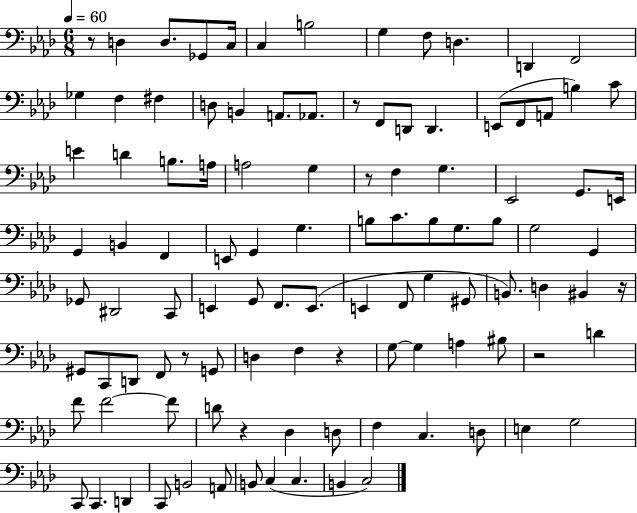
X:1
T:
M:6/8
L:1/8
Q:1/4=60
K:Ab clef=bass
z =D,2 =D,3/2 _G,, C,/2 | C,2 =B,4 | G,2 F, =D,3 | =D,,2 F,,4 |
_G,2 F,2 ^F,2 | =D, =B,,2 =A,,3/2 _A,,3/2 | z F,, =D,, =D,,3 | (=E,, F,, =A,, =B,2) C |
=E2 =D2 =B,3/2 =A,/2 | =A,4 G,2 | z F,2 G,3 | E,,4 G,,3/2 =E,,/2 |
G,,2 =B,,2 F,,2 | =E,, G,,2 G,3 | =B, C3/2 =B, G,3/2 =B, | G,4 G,,2 |
_G,, ^D,,4 C,, | =E,,2 G,, F,,3/2 (=E,,3/2 | =E,,2 F,, G,2 ^G,, | =B,,3/2) =D,2 ^B,,2 z/2 |
^G,, C,, =D,, F,, z =G,, | =D,2 F,2 z2 | G,- G,2 =A,2 ^B, | z4 =D2 |
F F4- F | =D z2 _D,2 =D, | F,2 C,3 =D, | =E,2 G,4 |
C,, C,,3 =D,,2 | C,, =B,,4 =A,, | =B,, (C,2 C,3 | =B,,2 C,4) |]